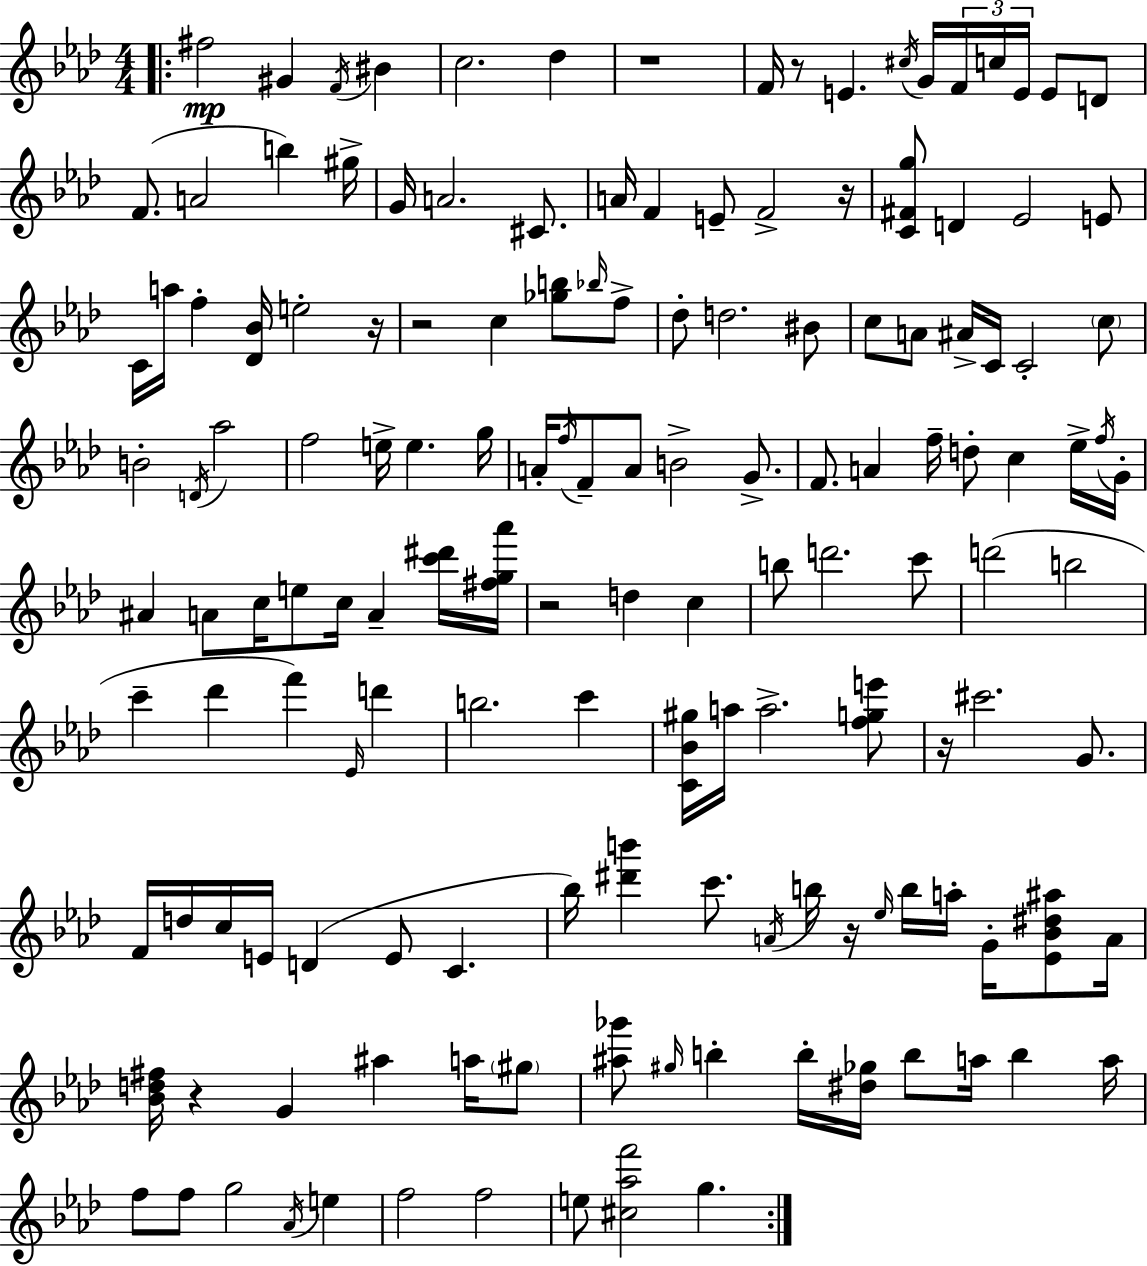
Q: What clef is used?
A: treble